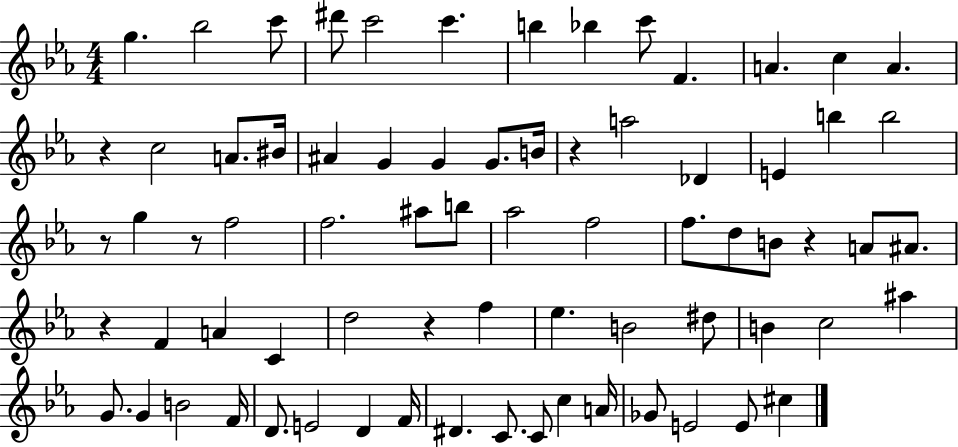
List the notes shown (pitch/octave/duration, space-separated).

G5/q. Bb5/h C6/e D#6/e C6/h C6/q. B5/q Bb5/q C6/e F4/q. A4/q. C5/q A4/q. R/q C5/h A4/e. B#4/s A#4/q G4/q G4/q G4/e. B4/s R/q A5/h Db4/q E4/q B5/q B5/h R/e G5/q R/e F5/h F5/h. A#5/e B5/e Ab5/h F5/h F5/e. D5/e B4/e R/q A4/e A#4/e. R/q F4/q A4/q C4/q D5/h R/q F5/q Eb5/q. B4/h D#5/e B4/q C5/h A#5/q G4/e. G4/q B4/h F4/s D4/e. E4/h D4/q F4/s D#4/q. C4/e. C4/e C5/q A4/s Gb4/e E4/h E4/e C#5/q